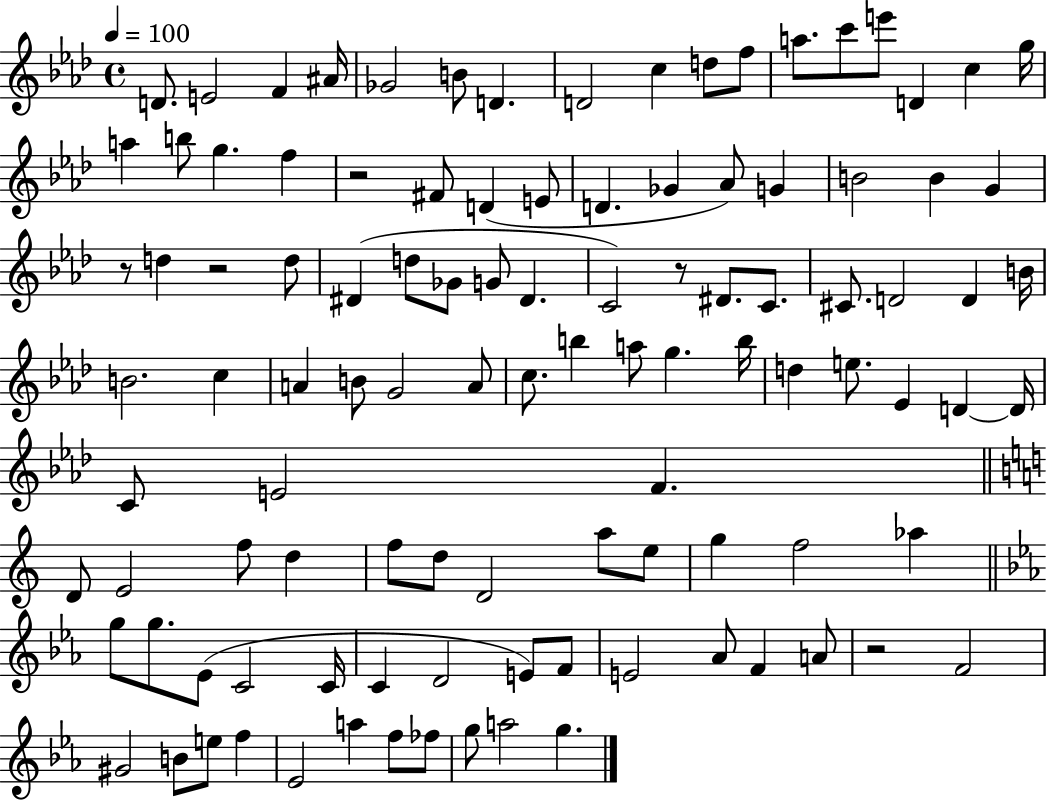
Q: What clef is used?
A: treble